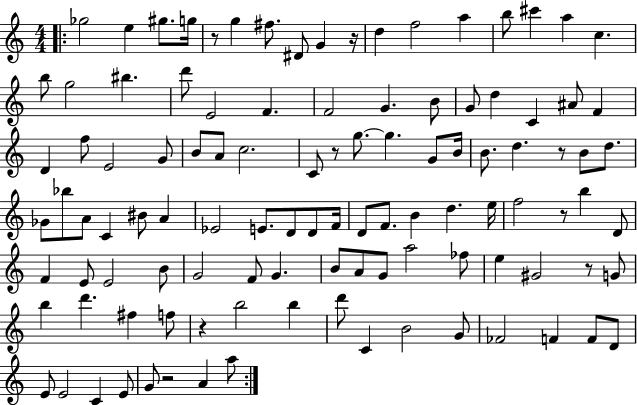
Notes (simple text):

Gb5/h E5/q G#5/e. G5/s R/e G5/q F#5/e. D#4/e G4/q R/s D5/q F5/h A5/q B5/e C#6/q A5/q C5/q. B5/e G5/h B#5/q. D6/e E4/h F4/q. F4/h G4/q. B4/e G4/e D5/q C4/q A#4/e F4/q D4/q F5/e E4/h G4/e B4/e A4/e C5/h. C4/e R/e G5/e. G5/q. G4/e B4/s B4/e. D5/q. R/e B4/e D5/e. Gb4/e Bb5/e A4/e C4/q B#4/e A4/q Eb4/h E4/e. D4/e D4/e F4/s D4/e F4/e. B4/q D5/q. E5/s F5/h R/e B5/q D4/e F4/q E4/e E4/h B4/e G4/h F4/e G4/q. B4/e A4/e G4/e A5/h Fb5/e E5/q G#4/h R/e G4/e B5/q D6/q. F#5/q F5/e R/q B5/h B5/q D6/e C4/q B4/h G4/e Fb4/h F4/q F4/e D4/e E4/e E4/h C4/q E4/e G4/e R/h A4/q A5/e